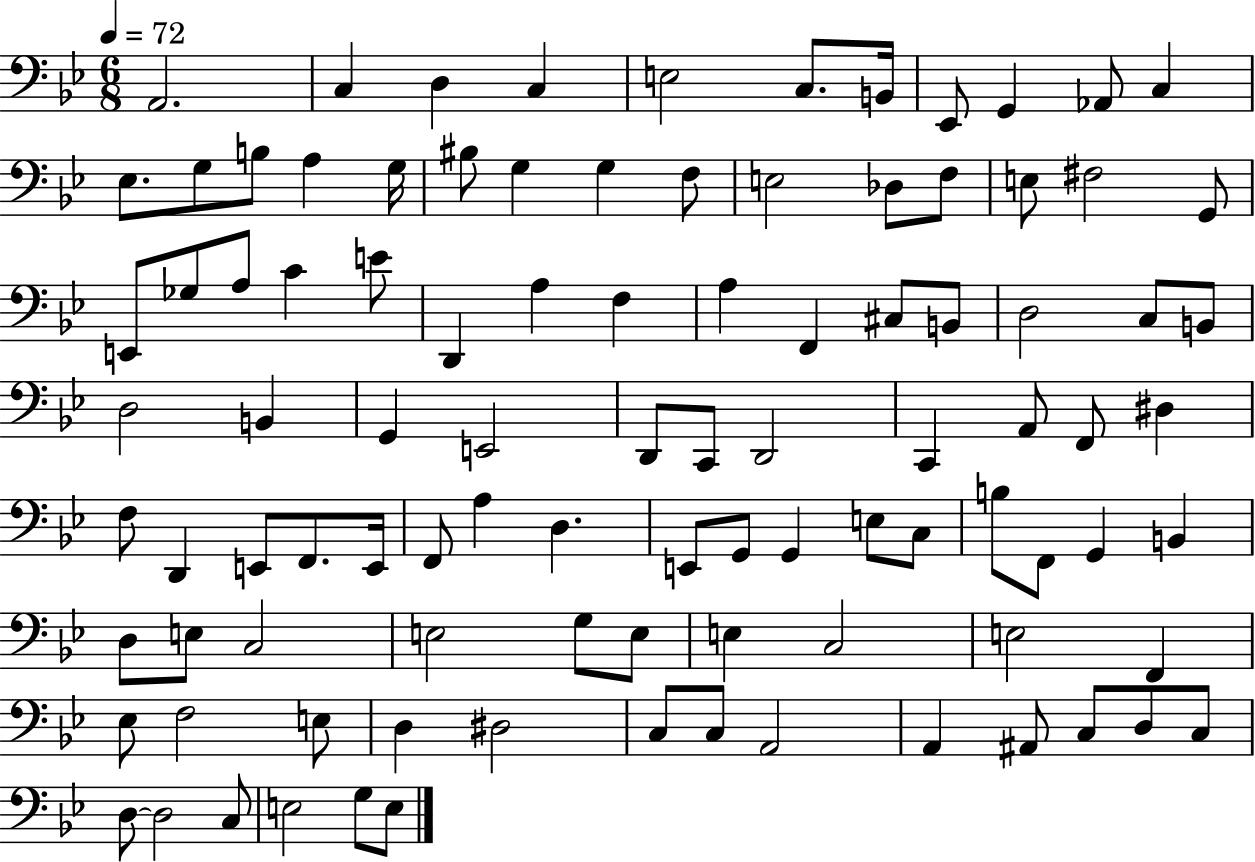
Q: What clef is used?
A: bass